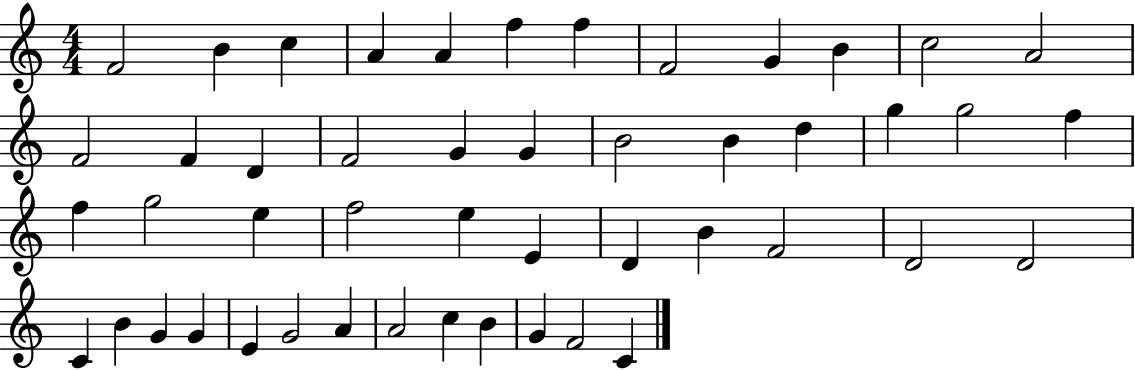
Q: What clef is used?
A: treble